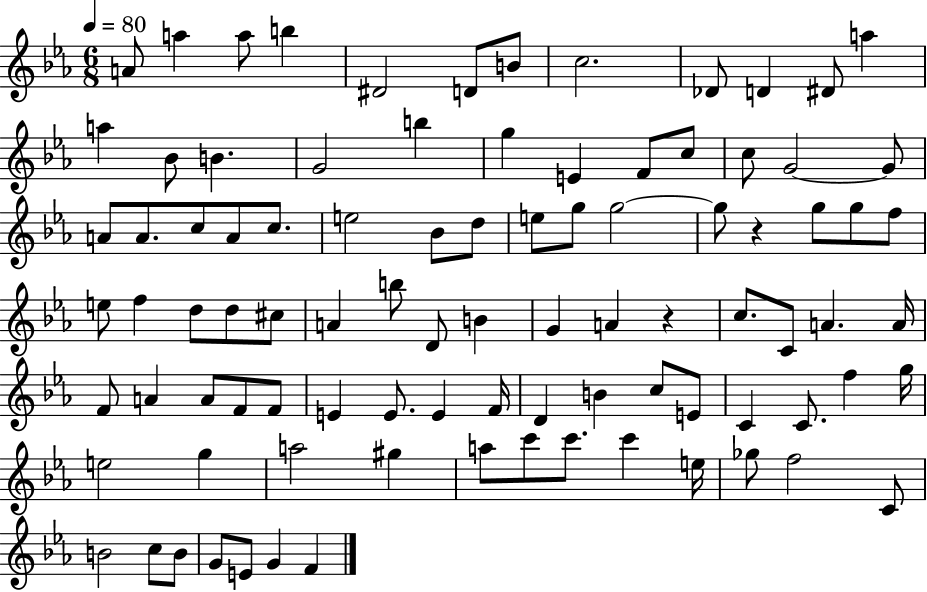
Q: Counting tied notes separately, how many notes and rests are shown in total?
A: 92